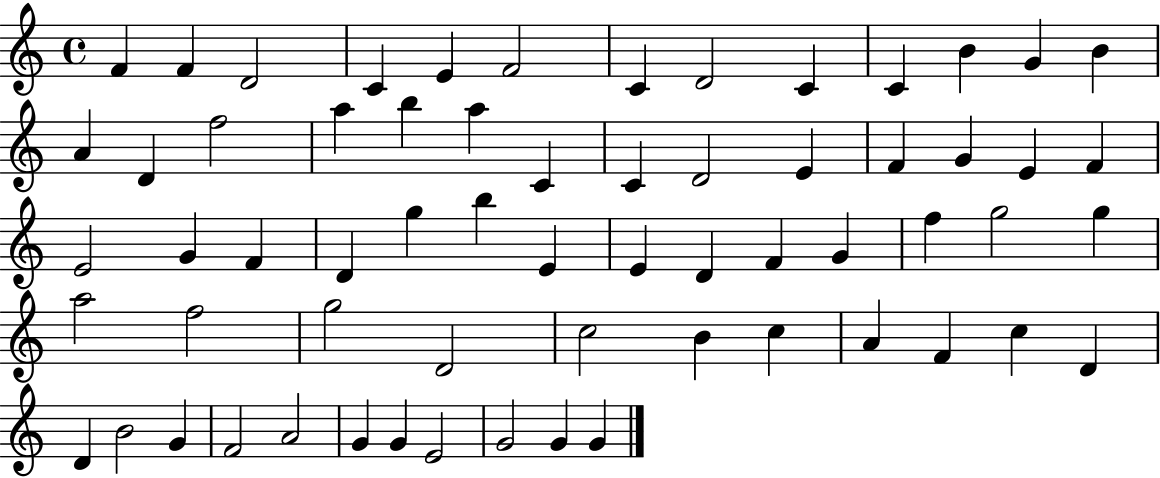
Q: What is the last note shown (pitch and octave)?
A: G4